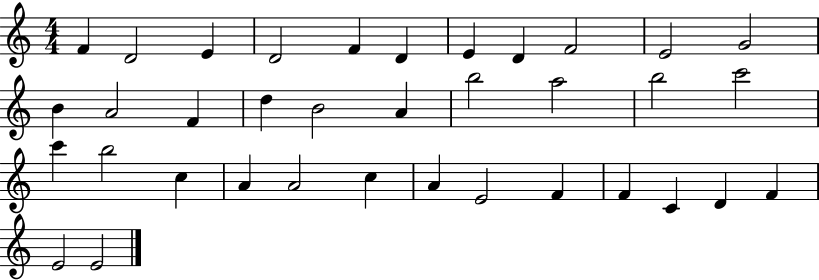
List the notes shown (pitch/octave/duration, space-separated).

F4/q D4/h E4/q D4/h F4/q D4/q E4/q D4/q F4/h E4/h G4/h B4/q A4/h F4/q D5/q B4/h A4/q B5/h A5/h B5/h C6/h C6/q B5/h C5/q A4/q A4/h C5/q A4/q E4/h F4/q F4/q C4/q D4/q F4/q E4/h E4/h